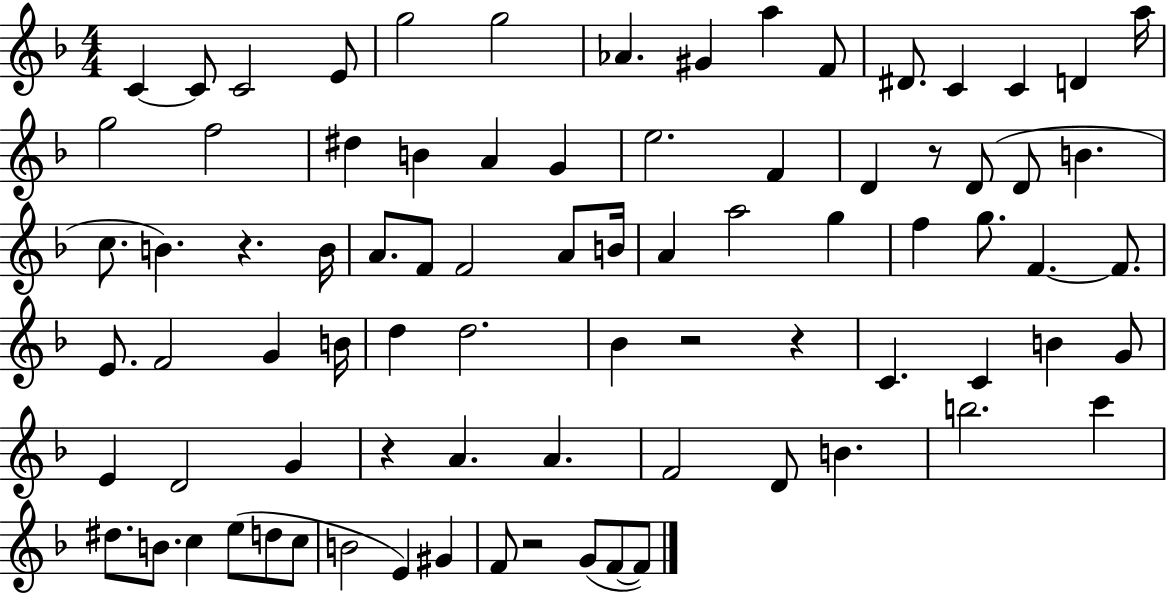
X:1
T:
M:4/4
L:1/8
K:F
C2- C C4 E | g4 g4 | _A3 ^G2 =a2 F | ^D3/2 C2 C2 =D2 a/2 |
g4 f4 | ^d2 =B2 A2 G2 | e6 F2 | D2 z (D D =B3 |
c3/2 =B3) z3 =B/2 | A3/2 F F4 A =B/2 | A2 a4 g2 | f2 g3/2 F3- F3/2 |
E3/2 F4 G2 =B/2 | d2 d6 | B2 z4 z2 | C3 C2 =B2 G |
E2 D4 G2 | z2 A3 A3 | F4 D =B3 | =b6 c'2 |
^d3/2 =B3/2 c2 (e =d c | =B4 E2) ^G2 | F z4 (G F- F) |]